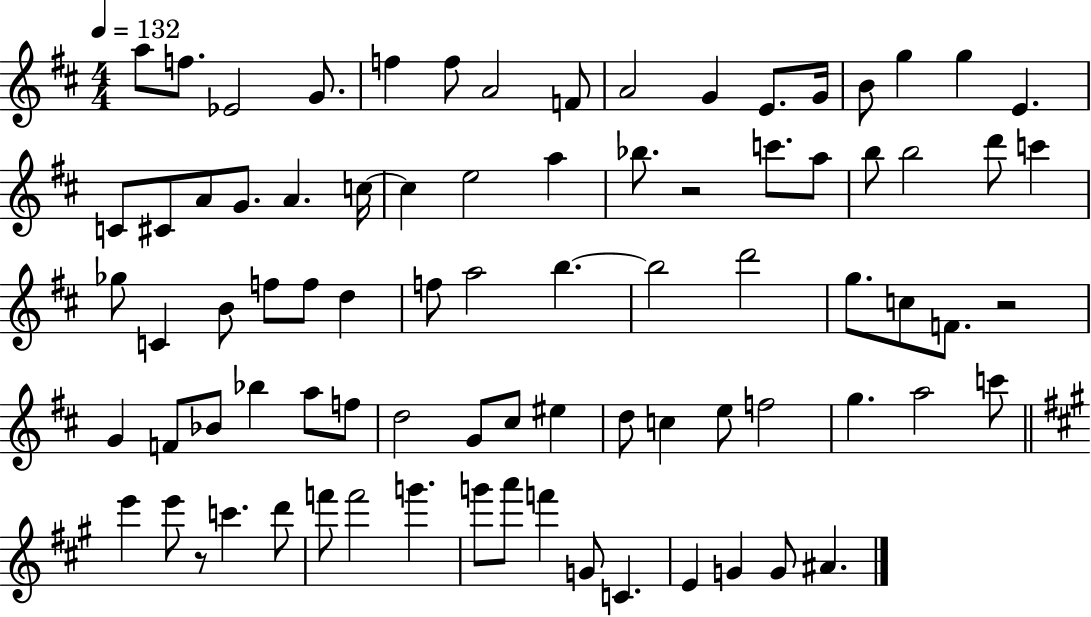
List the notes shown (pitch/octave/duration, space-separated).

A5/e F5/e. Eb4/h G4/e. F5/q F5/e A4/h F4/e A4/h G4/q E4/e. G4/s B4/e G5/q G5/q E4/q. C4/e C#4/e A4/e G4/e. A4/q. C5/s C5/q E5/h A5/q Bb5/e. R/h C6/e. A5/e B5/e B5/h D6/e C6/q Gb5/e C4/q B4/e F5/e F5/e D5/q F5/e A5/h B5/q. B5/h D6/h G5/e. C5/e F4/e. R/h G4/q F4/e Bb4/e Bb5/q A5/e F5/e D5/h G4/e C#5/e E#5/q D5/e C5/q E5/e F5/h G5/q. A5/h C6/e E6/q E6/e R/e C6/q. D6/e F6/e F6/h G6/q. G6/e A6/e F6/q G4/e C4/q. E4/q G4/q G4/e A#4/q.